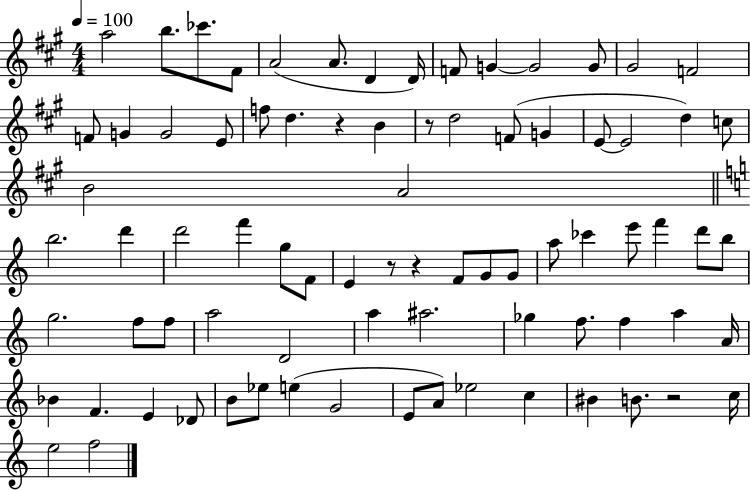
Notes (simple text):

A5/h B5/e. Cb6/e. F#4/e A4/h A4/e. D4/q D4/s F4/e G4/q G4/h G4/e G#4/h F4/h F4/e G4/q G4/h E4/e F5/e D5/q. R/q B4/q R/e D5/h F4/e G4/q E4/e E4/h D5/q C5/e B4/h A4/h B5/h. D6/q D6/h F6/q G5/e F4/e E4/q R/e R/q F4/e G4/e G4/e A5/e Cb6/q E6/e F6/q D6/e B5/e G5/h. F5/e F5/e A5/h D4/h A5/q A#5/h. Gb5/q F5/e. F5/q A5/q A4/s Bb4/q F4/q. E4/q Db4/e B4/e Eb5/e E5/q G4/h E4/e A4/e Eb5/h C5/q B#4/q B4/e. R/h C5/s E5/h F5/h